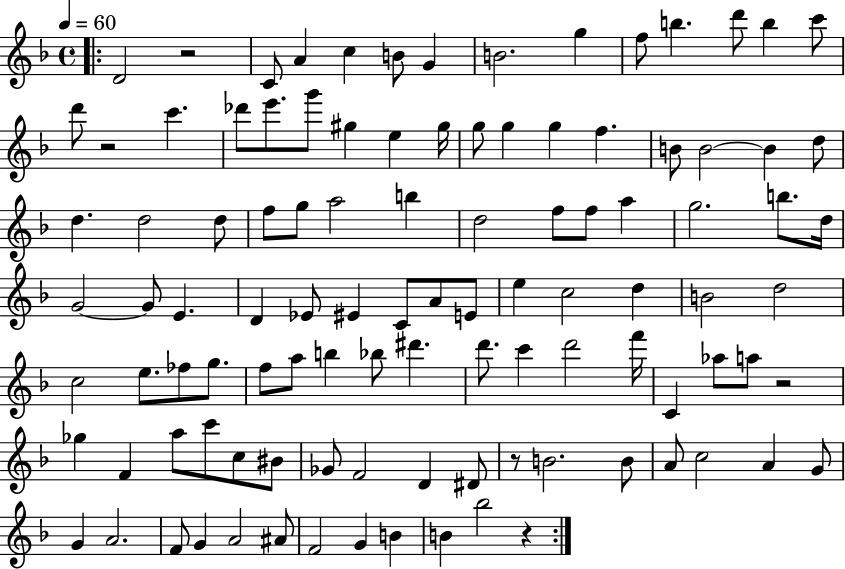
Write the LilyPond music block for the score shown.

{
  \clef treble
  \time 4/4
  \defaultTimeSignature
  \key f \major
  \tempo 4 = 60
  \repeat volta 2 { \bar ".|:" d'2 r2 | c'8 a'4 c''4 b'8 g'4 | b'2. g''4 | f''8 b''4. d'''8 b''4 c'''8 | \break d'''8 r2 c'''4. | des'''8 e'''8. g'''8 gis''4 e''4 gis''16 | g''8 g''4 g''4 f''4. | b'8 b'2~ b'4 d''8 | \break d''4. d''2 d''8 | f''8 g''8 a''2 b''4 | d''2 f''8 f''8 a''4 | g''2. b''8. d''16 | \break g'2~ g'8 e'4. | d'4 ees'8 eis'4 c'8 a'8 e'8 | e''4 c''2 d''4 | b'2 d''2 | \break c''2 e''8. fes''8 g''8. | f''8 a''8 b''4 bes''8 dis'''4. | d'''8. c'''4 d'''2 f'''16 | c'4 aes''8 a''8 r2 | \break ges''4 f'4 a''8 c'''8 c''8 bis'8 | ges'8 f'2 d'4 dis'8 | r8 b'2. b'8 | a'8 c''2 a'4 g'8 | \break g'4 a'2. | f'8 g'4 a'2 ais'8 | f'2 g'4 b'4 | b'4 bes''2 r4 | \break }
}